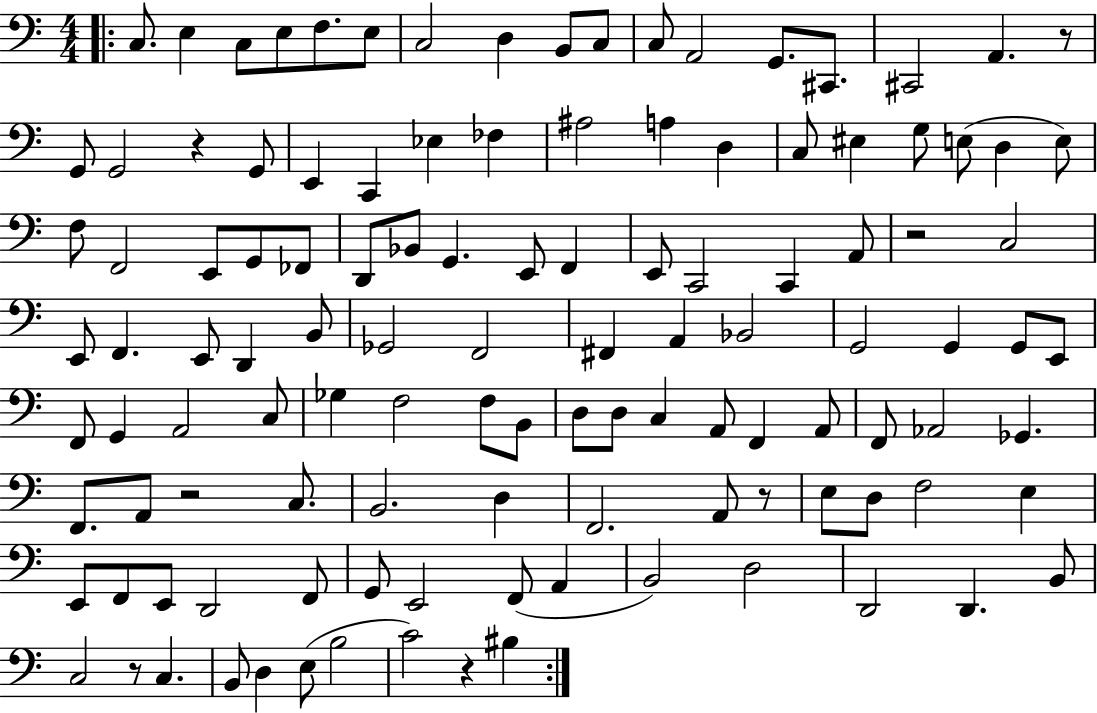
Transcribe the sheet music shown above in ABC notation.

X:1
T:
M:4/4
L:1/8
K:C clef=bass
|: C,3/2 E,2 C, E, F,3/2 E, | C,4 D,2 B,, C, | C, A,,4 G,,3/2 ^C,,3/2 | ^C,,4 A,,3 z |
G,, G,,4 z2 G,, | E,,2 C,,2 _E,2 _F,2 | ^A,4 =A,2 D,2 | C, ^E,2 G, (=E, D,2 =E,) |
F, F,,4 E,, G,, _F,, | D,, _B,, G,,3 E,, F,,2 | E,, C,,4 C,,2 A,, | z4 C,4 |
E,, F,,3 E,, D,,2 B,, | _G,,4 F,,4 | ^F,,2 A,,2 _B,,4 | G,,4 G,,2 G,, E,, |
F,, G,,2 A,,4 C, | _G,2 F,4 F, B,, | D, D, C,2 A,, F,,2 A,, | F,, _A,,4 _G,,3 |
F,,3/2 A,, z4 C,3/2 | B,,6 D,2 | F,,6 A,, z | E, D, F,4 E,2 |
E,, F,, E,, D,,4 F,, | G,, E,,4 (F,, A,,2 | B,,4) D,4 | D,,4 D,,3 B,, |
C,4 z C,3 | B,, D,2 (E, B,4 | C4) z2 ^B,2 :|